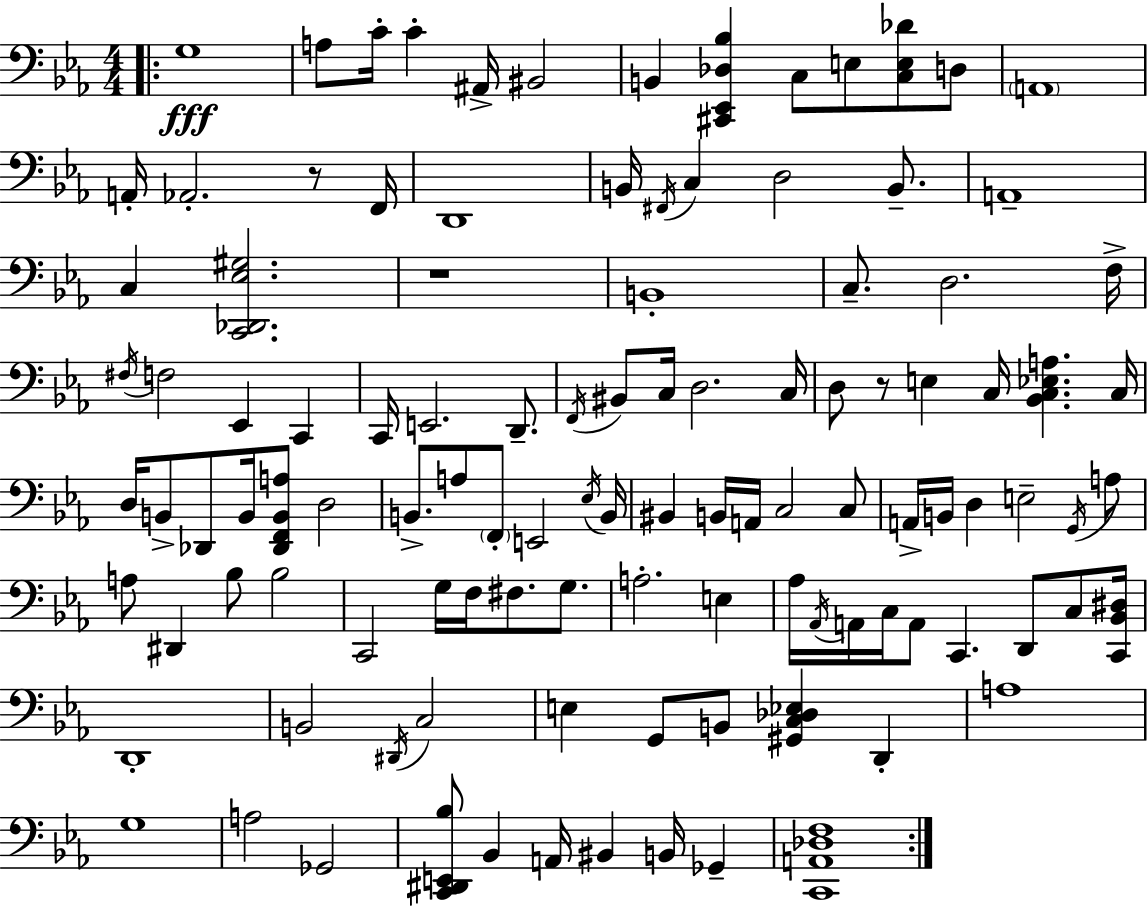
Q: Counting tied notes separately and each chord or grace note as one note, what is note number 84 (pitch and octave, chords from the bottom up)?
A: C3